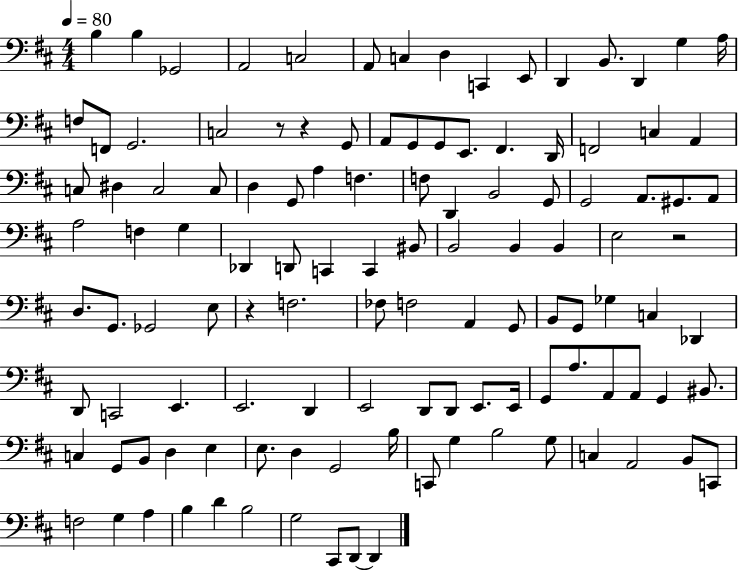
B3/q B3/q Gb2/h A2/h C3/h A2/e C3/q D3/q C2/q E2/e D2/q B2/e. D2/q G3/q A3/s F3/e F2/e G2/h. C3/h R/e R/q G2/e A2/e G2/e G2/e E2/e. F#2/q. D2/s F2/h C3/q A2/q C3/e D#3/q C3/h C3/e D3/q G2/e A3/q F3/q. F3/e D2/q B2/h G2/e G2/h A2/e. G#2/e. A2/e A3/h F3/q G3/q Db2/q D2/e C2/q C2/q B#2/e B2/h B2/q B2/q E3/h R/h D3/e. G2/e. Gb2/h E3/e R/q F3/h. Fb3/e F3/h A2/q G2/e B2/e G2/e Gb3/q C3/q Db2/q D2/e C2/h E2/q. E2/h. D2/q E2/h D2/e D2/e E2/e. E2/s G2/e A3/e. A2/e A2/e G2/q B#2/e. C3/q G2/e B2/e D3/q E3/q E3/e. D3/q G2/h B3/s C2/e G3/q B3/h G3/e C3/q A2/h B2/e C2/e F3/h G3/q A3/q B3/q D4/q B3/h G3/h C#2/e D2/e D2/q